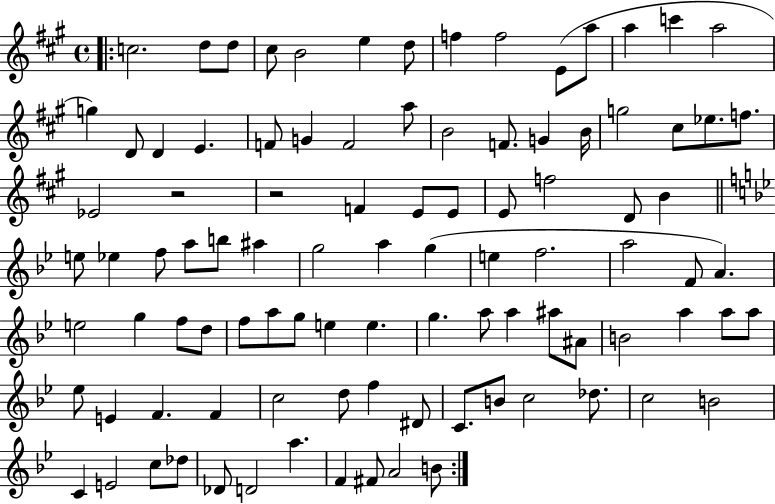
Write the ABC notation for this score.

X:1
T:
M:C
L:1/8
K:A
|: =c6 d d | c B4 e2 d | =f2 =f4 (E a | a2 =c'2 a4 |
=g2) D D2 E3 | =F =G2 =F4 a | B4 =F3/2 =G2 B/2 | =g4 c _e3/2 =f3/2 |
_E4 z4 | z4 =F2 E E | E =f4 D B2 ||
K:Bb
=e _e2 f a =b ^a2 | g4 a2 (g2 | =e2 f6 | a4 F A3) |
=e4 g2 f d | f a g =e2 =e3 | g3 a a2 ^a ^A | =B4 a2 a a |
e =E2 F3 F2 | c4 d f2 ^D | C3/2 =B c4 _d3/2 | c4 =B4 |
C2 =E4 c _d | _D =D4 a3 | F2 ^F A4 =B :|